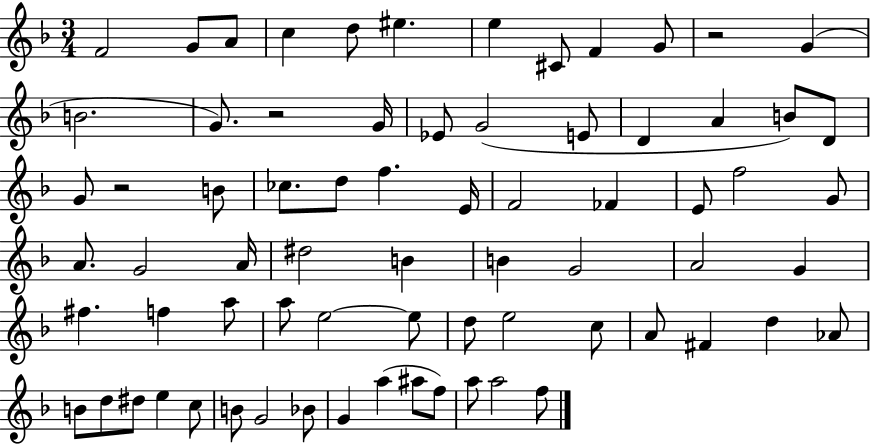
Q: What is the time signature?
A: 3/4